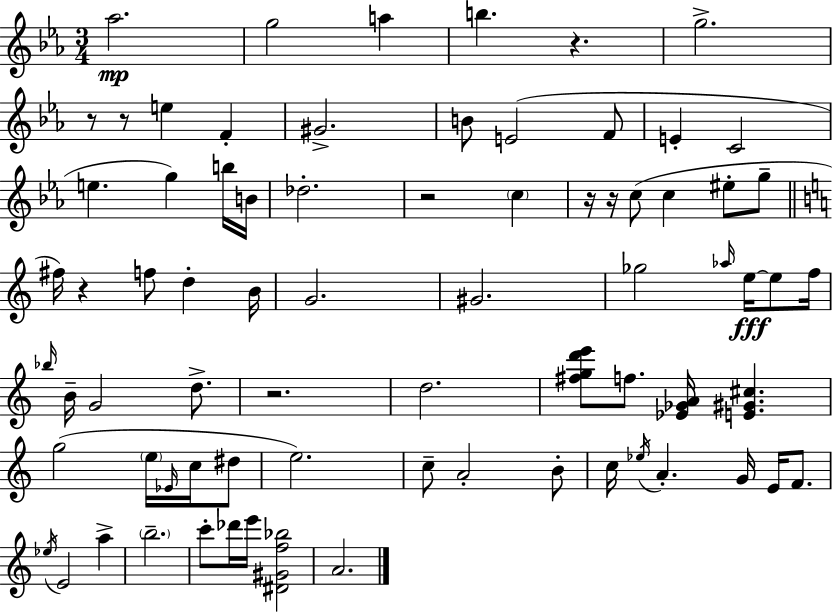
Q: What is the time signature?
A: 3/4